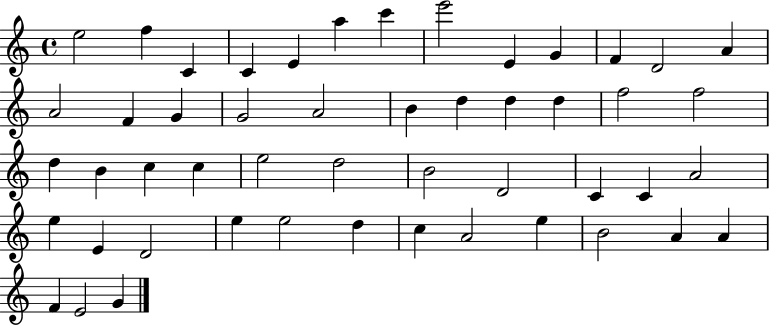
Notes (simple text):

E5/h F5/q C4/q C4/q E4/q A5/q C6/q E6/h E4/q G4/q F4/q D4/h A4/q A4/h F4/q G4/q G4/h A4/h B4/q D5/q D5/q D5/q F5/h F5/h D5/q B4/q C5/q C5/q E5/h D5/h B4/h D4/h C4/q C4/q A4/h E5/q E4/q D4/h E5/q E5/h D5/q C5/q A4/h E5/q B4/h A4/q A4/q F4/q E4/h G4/q